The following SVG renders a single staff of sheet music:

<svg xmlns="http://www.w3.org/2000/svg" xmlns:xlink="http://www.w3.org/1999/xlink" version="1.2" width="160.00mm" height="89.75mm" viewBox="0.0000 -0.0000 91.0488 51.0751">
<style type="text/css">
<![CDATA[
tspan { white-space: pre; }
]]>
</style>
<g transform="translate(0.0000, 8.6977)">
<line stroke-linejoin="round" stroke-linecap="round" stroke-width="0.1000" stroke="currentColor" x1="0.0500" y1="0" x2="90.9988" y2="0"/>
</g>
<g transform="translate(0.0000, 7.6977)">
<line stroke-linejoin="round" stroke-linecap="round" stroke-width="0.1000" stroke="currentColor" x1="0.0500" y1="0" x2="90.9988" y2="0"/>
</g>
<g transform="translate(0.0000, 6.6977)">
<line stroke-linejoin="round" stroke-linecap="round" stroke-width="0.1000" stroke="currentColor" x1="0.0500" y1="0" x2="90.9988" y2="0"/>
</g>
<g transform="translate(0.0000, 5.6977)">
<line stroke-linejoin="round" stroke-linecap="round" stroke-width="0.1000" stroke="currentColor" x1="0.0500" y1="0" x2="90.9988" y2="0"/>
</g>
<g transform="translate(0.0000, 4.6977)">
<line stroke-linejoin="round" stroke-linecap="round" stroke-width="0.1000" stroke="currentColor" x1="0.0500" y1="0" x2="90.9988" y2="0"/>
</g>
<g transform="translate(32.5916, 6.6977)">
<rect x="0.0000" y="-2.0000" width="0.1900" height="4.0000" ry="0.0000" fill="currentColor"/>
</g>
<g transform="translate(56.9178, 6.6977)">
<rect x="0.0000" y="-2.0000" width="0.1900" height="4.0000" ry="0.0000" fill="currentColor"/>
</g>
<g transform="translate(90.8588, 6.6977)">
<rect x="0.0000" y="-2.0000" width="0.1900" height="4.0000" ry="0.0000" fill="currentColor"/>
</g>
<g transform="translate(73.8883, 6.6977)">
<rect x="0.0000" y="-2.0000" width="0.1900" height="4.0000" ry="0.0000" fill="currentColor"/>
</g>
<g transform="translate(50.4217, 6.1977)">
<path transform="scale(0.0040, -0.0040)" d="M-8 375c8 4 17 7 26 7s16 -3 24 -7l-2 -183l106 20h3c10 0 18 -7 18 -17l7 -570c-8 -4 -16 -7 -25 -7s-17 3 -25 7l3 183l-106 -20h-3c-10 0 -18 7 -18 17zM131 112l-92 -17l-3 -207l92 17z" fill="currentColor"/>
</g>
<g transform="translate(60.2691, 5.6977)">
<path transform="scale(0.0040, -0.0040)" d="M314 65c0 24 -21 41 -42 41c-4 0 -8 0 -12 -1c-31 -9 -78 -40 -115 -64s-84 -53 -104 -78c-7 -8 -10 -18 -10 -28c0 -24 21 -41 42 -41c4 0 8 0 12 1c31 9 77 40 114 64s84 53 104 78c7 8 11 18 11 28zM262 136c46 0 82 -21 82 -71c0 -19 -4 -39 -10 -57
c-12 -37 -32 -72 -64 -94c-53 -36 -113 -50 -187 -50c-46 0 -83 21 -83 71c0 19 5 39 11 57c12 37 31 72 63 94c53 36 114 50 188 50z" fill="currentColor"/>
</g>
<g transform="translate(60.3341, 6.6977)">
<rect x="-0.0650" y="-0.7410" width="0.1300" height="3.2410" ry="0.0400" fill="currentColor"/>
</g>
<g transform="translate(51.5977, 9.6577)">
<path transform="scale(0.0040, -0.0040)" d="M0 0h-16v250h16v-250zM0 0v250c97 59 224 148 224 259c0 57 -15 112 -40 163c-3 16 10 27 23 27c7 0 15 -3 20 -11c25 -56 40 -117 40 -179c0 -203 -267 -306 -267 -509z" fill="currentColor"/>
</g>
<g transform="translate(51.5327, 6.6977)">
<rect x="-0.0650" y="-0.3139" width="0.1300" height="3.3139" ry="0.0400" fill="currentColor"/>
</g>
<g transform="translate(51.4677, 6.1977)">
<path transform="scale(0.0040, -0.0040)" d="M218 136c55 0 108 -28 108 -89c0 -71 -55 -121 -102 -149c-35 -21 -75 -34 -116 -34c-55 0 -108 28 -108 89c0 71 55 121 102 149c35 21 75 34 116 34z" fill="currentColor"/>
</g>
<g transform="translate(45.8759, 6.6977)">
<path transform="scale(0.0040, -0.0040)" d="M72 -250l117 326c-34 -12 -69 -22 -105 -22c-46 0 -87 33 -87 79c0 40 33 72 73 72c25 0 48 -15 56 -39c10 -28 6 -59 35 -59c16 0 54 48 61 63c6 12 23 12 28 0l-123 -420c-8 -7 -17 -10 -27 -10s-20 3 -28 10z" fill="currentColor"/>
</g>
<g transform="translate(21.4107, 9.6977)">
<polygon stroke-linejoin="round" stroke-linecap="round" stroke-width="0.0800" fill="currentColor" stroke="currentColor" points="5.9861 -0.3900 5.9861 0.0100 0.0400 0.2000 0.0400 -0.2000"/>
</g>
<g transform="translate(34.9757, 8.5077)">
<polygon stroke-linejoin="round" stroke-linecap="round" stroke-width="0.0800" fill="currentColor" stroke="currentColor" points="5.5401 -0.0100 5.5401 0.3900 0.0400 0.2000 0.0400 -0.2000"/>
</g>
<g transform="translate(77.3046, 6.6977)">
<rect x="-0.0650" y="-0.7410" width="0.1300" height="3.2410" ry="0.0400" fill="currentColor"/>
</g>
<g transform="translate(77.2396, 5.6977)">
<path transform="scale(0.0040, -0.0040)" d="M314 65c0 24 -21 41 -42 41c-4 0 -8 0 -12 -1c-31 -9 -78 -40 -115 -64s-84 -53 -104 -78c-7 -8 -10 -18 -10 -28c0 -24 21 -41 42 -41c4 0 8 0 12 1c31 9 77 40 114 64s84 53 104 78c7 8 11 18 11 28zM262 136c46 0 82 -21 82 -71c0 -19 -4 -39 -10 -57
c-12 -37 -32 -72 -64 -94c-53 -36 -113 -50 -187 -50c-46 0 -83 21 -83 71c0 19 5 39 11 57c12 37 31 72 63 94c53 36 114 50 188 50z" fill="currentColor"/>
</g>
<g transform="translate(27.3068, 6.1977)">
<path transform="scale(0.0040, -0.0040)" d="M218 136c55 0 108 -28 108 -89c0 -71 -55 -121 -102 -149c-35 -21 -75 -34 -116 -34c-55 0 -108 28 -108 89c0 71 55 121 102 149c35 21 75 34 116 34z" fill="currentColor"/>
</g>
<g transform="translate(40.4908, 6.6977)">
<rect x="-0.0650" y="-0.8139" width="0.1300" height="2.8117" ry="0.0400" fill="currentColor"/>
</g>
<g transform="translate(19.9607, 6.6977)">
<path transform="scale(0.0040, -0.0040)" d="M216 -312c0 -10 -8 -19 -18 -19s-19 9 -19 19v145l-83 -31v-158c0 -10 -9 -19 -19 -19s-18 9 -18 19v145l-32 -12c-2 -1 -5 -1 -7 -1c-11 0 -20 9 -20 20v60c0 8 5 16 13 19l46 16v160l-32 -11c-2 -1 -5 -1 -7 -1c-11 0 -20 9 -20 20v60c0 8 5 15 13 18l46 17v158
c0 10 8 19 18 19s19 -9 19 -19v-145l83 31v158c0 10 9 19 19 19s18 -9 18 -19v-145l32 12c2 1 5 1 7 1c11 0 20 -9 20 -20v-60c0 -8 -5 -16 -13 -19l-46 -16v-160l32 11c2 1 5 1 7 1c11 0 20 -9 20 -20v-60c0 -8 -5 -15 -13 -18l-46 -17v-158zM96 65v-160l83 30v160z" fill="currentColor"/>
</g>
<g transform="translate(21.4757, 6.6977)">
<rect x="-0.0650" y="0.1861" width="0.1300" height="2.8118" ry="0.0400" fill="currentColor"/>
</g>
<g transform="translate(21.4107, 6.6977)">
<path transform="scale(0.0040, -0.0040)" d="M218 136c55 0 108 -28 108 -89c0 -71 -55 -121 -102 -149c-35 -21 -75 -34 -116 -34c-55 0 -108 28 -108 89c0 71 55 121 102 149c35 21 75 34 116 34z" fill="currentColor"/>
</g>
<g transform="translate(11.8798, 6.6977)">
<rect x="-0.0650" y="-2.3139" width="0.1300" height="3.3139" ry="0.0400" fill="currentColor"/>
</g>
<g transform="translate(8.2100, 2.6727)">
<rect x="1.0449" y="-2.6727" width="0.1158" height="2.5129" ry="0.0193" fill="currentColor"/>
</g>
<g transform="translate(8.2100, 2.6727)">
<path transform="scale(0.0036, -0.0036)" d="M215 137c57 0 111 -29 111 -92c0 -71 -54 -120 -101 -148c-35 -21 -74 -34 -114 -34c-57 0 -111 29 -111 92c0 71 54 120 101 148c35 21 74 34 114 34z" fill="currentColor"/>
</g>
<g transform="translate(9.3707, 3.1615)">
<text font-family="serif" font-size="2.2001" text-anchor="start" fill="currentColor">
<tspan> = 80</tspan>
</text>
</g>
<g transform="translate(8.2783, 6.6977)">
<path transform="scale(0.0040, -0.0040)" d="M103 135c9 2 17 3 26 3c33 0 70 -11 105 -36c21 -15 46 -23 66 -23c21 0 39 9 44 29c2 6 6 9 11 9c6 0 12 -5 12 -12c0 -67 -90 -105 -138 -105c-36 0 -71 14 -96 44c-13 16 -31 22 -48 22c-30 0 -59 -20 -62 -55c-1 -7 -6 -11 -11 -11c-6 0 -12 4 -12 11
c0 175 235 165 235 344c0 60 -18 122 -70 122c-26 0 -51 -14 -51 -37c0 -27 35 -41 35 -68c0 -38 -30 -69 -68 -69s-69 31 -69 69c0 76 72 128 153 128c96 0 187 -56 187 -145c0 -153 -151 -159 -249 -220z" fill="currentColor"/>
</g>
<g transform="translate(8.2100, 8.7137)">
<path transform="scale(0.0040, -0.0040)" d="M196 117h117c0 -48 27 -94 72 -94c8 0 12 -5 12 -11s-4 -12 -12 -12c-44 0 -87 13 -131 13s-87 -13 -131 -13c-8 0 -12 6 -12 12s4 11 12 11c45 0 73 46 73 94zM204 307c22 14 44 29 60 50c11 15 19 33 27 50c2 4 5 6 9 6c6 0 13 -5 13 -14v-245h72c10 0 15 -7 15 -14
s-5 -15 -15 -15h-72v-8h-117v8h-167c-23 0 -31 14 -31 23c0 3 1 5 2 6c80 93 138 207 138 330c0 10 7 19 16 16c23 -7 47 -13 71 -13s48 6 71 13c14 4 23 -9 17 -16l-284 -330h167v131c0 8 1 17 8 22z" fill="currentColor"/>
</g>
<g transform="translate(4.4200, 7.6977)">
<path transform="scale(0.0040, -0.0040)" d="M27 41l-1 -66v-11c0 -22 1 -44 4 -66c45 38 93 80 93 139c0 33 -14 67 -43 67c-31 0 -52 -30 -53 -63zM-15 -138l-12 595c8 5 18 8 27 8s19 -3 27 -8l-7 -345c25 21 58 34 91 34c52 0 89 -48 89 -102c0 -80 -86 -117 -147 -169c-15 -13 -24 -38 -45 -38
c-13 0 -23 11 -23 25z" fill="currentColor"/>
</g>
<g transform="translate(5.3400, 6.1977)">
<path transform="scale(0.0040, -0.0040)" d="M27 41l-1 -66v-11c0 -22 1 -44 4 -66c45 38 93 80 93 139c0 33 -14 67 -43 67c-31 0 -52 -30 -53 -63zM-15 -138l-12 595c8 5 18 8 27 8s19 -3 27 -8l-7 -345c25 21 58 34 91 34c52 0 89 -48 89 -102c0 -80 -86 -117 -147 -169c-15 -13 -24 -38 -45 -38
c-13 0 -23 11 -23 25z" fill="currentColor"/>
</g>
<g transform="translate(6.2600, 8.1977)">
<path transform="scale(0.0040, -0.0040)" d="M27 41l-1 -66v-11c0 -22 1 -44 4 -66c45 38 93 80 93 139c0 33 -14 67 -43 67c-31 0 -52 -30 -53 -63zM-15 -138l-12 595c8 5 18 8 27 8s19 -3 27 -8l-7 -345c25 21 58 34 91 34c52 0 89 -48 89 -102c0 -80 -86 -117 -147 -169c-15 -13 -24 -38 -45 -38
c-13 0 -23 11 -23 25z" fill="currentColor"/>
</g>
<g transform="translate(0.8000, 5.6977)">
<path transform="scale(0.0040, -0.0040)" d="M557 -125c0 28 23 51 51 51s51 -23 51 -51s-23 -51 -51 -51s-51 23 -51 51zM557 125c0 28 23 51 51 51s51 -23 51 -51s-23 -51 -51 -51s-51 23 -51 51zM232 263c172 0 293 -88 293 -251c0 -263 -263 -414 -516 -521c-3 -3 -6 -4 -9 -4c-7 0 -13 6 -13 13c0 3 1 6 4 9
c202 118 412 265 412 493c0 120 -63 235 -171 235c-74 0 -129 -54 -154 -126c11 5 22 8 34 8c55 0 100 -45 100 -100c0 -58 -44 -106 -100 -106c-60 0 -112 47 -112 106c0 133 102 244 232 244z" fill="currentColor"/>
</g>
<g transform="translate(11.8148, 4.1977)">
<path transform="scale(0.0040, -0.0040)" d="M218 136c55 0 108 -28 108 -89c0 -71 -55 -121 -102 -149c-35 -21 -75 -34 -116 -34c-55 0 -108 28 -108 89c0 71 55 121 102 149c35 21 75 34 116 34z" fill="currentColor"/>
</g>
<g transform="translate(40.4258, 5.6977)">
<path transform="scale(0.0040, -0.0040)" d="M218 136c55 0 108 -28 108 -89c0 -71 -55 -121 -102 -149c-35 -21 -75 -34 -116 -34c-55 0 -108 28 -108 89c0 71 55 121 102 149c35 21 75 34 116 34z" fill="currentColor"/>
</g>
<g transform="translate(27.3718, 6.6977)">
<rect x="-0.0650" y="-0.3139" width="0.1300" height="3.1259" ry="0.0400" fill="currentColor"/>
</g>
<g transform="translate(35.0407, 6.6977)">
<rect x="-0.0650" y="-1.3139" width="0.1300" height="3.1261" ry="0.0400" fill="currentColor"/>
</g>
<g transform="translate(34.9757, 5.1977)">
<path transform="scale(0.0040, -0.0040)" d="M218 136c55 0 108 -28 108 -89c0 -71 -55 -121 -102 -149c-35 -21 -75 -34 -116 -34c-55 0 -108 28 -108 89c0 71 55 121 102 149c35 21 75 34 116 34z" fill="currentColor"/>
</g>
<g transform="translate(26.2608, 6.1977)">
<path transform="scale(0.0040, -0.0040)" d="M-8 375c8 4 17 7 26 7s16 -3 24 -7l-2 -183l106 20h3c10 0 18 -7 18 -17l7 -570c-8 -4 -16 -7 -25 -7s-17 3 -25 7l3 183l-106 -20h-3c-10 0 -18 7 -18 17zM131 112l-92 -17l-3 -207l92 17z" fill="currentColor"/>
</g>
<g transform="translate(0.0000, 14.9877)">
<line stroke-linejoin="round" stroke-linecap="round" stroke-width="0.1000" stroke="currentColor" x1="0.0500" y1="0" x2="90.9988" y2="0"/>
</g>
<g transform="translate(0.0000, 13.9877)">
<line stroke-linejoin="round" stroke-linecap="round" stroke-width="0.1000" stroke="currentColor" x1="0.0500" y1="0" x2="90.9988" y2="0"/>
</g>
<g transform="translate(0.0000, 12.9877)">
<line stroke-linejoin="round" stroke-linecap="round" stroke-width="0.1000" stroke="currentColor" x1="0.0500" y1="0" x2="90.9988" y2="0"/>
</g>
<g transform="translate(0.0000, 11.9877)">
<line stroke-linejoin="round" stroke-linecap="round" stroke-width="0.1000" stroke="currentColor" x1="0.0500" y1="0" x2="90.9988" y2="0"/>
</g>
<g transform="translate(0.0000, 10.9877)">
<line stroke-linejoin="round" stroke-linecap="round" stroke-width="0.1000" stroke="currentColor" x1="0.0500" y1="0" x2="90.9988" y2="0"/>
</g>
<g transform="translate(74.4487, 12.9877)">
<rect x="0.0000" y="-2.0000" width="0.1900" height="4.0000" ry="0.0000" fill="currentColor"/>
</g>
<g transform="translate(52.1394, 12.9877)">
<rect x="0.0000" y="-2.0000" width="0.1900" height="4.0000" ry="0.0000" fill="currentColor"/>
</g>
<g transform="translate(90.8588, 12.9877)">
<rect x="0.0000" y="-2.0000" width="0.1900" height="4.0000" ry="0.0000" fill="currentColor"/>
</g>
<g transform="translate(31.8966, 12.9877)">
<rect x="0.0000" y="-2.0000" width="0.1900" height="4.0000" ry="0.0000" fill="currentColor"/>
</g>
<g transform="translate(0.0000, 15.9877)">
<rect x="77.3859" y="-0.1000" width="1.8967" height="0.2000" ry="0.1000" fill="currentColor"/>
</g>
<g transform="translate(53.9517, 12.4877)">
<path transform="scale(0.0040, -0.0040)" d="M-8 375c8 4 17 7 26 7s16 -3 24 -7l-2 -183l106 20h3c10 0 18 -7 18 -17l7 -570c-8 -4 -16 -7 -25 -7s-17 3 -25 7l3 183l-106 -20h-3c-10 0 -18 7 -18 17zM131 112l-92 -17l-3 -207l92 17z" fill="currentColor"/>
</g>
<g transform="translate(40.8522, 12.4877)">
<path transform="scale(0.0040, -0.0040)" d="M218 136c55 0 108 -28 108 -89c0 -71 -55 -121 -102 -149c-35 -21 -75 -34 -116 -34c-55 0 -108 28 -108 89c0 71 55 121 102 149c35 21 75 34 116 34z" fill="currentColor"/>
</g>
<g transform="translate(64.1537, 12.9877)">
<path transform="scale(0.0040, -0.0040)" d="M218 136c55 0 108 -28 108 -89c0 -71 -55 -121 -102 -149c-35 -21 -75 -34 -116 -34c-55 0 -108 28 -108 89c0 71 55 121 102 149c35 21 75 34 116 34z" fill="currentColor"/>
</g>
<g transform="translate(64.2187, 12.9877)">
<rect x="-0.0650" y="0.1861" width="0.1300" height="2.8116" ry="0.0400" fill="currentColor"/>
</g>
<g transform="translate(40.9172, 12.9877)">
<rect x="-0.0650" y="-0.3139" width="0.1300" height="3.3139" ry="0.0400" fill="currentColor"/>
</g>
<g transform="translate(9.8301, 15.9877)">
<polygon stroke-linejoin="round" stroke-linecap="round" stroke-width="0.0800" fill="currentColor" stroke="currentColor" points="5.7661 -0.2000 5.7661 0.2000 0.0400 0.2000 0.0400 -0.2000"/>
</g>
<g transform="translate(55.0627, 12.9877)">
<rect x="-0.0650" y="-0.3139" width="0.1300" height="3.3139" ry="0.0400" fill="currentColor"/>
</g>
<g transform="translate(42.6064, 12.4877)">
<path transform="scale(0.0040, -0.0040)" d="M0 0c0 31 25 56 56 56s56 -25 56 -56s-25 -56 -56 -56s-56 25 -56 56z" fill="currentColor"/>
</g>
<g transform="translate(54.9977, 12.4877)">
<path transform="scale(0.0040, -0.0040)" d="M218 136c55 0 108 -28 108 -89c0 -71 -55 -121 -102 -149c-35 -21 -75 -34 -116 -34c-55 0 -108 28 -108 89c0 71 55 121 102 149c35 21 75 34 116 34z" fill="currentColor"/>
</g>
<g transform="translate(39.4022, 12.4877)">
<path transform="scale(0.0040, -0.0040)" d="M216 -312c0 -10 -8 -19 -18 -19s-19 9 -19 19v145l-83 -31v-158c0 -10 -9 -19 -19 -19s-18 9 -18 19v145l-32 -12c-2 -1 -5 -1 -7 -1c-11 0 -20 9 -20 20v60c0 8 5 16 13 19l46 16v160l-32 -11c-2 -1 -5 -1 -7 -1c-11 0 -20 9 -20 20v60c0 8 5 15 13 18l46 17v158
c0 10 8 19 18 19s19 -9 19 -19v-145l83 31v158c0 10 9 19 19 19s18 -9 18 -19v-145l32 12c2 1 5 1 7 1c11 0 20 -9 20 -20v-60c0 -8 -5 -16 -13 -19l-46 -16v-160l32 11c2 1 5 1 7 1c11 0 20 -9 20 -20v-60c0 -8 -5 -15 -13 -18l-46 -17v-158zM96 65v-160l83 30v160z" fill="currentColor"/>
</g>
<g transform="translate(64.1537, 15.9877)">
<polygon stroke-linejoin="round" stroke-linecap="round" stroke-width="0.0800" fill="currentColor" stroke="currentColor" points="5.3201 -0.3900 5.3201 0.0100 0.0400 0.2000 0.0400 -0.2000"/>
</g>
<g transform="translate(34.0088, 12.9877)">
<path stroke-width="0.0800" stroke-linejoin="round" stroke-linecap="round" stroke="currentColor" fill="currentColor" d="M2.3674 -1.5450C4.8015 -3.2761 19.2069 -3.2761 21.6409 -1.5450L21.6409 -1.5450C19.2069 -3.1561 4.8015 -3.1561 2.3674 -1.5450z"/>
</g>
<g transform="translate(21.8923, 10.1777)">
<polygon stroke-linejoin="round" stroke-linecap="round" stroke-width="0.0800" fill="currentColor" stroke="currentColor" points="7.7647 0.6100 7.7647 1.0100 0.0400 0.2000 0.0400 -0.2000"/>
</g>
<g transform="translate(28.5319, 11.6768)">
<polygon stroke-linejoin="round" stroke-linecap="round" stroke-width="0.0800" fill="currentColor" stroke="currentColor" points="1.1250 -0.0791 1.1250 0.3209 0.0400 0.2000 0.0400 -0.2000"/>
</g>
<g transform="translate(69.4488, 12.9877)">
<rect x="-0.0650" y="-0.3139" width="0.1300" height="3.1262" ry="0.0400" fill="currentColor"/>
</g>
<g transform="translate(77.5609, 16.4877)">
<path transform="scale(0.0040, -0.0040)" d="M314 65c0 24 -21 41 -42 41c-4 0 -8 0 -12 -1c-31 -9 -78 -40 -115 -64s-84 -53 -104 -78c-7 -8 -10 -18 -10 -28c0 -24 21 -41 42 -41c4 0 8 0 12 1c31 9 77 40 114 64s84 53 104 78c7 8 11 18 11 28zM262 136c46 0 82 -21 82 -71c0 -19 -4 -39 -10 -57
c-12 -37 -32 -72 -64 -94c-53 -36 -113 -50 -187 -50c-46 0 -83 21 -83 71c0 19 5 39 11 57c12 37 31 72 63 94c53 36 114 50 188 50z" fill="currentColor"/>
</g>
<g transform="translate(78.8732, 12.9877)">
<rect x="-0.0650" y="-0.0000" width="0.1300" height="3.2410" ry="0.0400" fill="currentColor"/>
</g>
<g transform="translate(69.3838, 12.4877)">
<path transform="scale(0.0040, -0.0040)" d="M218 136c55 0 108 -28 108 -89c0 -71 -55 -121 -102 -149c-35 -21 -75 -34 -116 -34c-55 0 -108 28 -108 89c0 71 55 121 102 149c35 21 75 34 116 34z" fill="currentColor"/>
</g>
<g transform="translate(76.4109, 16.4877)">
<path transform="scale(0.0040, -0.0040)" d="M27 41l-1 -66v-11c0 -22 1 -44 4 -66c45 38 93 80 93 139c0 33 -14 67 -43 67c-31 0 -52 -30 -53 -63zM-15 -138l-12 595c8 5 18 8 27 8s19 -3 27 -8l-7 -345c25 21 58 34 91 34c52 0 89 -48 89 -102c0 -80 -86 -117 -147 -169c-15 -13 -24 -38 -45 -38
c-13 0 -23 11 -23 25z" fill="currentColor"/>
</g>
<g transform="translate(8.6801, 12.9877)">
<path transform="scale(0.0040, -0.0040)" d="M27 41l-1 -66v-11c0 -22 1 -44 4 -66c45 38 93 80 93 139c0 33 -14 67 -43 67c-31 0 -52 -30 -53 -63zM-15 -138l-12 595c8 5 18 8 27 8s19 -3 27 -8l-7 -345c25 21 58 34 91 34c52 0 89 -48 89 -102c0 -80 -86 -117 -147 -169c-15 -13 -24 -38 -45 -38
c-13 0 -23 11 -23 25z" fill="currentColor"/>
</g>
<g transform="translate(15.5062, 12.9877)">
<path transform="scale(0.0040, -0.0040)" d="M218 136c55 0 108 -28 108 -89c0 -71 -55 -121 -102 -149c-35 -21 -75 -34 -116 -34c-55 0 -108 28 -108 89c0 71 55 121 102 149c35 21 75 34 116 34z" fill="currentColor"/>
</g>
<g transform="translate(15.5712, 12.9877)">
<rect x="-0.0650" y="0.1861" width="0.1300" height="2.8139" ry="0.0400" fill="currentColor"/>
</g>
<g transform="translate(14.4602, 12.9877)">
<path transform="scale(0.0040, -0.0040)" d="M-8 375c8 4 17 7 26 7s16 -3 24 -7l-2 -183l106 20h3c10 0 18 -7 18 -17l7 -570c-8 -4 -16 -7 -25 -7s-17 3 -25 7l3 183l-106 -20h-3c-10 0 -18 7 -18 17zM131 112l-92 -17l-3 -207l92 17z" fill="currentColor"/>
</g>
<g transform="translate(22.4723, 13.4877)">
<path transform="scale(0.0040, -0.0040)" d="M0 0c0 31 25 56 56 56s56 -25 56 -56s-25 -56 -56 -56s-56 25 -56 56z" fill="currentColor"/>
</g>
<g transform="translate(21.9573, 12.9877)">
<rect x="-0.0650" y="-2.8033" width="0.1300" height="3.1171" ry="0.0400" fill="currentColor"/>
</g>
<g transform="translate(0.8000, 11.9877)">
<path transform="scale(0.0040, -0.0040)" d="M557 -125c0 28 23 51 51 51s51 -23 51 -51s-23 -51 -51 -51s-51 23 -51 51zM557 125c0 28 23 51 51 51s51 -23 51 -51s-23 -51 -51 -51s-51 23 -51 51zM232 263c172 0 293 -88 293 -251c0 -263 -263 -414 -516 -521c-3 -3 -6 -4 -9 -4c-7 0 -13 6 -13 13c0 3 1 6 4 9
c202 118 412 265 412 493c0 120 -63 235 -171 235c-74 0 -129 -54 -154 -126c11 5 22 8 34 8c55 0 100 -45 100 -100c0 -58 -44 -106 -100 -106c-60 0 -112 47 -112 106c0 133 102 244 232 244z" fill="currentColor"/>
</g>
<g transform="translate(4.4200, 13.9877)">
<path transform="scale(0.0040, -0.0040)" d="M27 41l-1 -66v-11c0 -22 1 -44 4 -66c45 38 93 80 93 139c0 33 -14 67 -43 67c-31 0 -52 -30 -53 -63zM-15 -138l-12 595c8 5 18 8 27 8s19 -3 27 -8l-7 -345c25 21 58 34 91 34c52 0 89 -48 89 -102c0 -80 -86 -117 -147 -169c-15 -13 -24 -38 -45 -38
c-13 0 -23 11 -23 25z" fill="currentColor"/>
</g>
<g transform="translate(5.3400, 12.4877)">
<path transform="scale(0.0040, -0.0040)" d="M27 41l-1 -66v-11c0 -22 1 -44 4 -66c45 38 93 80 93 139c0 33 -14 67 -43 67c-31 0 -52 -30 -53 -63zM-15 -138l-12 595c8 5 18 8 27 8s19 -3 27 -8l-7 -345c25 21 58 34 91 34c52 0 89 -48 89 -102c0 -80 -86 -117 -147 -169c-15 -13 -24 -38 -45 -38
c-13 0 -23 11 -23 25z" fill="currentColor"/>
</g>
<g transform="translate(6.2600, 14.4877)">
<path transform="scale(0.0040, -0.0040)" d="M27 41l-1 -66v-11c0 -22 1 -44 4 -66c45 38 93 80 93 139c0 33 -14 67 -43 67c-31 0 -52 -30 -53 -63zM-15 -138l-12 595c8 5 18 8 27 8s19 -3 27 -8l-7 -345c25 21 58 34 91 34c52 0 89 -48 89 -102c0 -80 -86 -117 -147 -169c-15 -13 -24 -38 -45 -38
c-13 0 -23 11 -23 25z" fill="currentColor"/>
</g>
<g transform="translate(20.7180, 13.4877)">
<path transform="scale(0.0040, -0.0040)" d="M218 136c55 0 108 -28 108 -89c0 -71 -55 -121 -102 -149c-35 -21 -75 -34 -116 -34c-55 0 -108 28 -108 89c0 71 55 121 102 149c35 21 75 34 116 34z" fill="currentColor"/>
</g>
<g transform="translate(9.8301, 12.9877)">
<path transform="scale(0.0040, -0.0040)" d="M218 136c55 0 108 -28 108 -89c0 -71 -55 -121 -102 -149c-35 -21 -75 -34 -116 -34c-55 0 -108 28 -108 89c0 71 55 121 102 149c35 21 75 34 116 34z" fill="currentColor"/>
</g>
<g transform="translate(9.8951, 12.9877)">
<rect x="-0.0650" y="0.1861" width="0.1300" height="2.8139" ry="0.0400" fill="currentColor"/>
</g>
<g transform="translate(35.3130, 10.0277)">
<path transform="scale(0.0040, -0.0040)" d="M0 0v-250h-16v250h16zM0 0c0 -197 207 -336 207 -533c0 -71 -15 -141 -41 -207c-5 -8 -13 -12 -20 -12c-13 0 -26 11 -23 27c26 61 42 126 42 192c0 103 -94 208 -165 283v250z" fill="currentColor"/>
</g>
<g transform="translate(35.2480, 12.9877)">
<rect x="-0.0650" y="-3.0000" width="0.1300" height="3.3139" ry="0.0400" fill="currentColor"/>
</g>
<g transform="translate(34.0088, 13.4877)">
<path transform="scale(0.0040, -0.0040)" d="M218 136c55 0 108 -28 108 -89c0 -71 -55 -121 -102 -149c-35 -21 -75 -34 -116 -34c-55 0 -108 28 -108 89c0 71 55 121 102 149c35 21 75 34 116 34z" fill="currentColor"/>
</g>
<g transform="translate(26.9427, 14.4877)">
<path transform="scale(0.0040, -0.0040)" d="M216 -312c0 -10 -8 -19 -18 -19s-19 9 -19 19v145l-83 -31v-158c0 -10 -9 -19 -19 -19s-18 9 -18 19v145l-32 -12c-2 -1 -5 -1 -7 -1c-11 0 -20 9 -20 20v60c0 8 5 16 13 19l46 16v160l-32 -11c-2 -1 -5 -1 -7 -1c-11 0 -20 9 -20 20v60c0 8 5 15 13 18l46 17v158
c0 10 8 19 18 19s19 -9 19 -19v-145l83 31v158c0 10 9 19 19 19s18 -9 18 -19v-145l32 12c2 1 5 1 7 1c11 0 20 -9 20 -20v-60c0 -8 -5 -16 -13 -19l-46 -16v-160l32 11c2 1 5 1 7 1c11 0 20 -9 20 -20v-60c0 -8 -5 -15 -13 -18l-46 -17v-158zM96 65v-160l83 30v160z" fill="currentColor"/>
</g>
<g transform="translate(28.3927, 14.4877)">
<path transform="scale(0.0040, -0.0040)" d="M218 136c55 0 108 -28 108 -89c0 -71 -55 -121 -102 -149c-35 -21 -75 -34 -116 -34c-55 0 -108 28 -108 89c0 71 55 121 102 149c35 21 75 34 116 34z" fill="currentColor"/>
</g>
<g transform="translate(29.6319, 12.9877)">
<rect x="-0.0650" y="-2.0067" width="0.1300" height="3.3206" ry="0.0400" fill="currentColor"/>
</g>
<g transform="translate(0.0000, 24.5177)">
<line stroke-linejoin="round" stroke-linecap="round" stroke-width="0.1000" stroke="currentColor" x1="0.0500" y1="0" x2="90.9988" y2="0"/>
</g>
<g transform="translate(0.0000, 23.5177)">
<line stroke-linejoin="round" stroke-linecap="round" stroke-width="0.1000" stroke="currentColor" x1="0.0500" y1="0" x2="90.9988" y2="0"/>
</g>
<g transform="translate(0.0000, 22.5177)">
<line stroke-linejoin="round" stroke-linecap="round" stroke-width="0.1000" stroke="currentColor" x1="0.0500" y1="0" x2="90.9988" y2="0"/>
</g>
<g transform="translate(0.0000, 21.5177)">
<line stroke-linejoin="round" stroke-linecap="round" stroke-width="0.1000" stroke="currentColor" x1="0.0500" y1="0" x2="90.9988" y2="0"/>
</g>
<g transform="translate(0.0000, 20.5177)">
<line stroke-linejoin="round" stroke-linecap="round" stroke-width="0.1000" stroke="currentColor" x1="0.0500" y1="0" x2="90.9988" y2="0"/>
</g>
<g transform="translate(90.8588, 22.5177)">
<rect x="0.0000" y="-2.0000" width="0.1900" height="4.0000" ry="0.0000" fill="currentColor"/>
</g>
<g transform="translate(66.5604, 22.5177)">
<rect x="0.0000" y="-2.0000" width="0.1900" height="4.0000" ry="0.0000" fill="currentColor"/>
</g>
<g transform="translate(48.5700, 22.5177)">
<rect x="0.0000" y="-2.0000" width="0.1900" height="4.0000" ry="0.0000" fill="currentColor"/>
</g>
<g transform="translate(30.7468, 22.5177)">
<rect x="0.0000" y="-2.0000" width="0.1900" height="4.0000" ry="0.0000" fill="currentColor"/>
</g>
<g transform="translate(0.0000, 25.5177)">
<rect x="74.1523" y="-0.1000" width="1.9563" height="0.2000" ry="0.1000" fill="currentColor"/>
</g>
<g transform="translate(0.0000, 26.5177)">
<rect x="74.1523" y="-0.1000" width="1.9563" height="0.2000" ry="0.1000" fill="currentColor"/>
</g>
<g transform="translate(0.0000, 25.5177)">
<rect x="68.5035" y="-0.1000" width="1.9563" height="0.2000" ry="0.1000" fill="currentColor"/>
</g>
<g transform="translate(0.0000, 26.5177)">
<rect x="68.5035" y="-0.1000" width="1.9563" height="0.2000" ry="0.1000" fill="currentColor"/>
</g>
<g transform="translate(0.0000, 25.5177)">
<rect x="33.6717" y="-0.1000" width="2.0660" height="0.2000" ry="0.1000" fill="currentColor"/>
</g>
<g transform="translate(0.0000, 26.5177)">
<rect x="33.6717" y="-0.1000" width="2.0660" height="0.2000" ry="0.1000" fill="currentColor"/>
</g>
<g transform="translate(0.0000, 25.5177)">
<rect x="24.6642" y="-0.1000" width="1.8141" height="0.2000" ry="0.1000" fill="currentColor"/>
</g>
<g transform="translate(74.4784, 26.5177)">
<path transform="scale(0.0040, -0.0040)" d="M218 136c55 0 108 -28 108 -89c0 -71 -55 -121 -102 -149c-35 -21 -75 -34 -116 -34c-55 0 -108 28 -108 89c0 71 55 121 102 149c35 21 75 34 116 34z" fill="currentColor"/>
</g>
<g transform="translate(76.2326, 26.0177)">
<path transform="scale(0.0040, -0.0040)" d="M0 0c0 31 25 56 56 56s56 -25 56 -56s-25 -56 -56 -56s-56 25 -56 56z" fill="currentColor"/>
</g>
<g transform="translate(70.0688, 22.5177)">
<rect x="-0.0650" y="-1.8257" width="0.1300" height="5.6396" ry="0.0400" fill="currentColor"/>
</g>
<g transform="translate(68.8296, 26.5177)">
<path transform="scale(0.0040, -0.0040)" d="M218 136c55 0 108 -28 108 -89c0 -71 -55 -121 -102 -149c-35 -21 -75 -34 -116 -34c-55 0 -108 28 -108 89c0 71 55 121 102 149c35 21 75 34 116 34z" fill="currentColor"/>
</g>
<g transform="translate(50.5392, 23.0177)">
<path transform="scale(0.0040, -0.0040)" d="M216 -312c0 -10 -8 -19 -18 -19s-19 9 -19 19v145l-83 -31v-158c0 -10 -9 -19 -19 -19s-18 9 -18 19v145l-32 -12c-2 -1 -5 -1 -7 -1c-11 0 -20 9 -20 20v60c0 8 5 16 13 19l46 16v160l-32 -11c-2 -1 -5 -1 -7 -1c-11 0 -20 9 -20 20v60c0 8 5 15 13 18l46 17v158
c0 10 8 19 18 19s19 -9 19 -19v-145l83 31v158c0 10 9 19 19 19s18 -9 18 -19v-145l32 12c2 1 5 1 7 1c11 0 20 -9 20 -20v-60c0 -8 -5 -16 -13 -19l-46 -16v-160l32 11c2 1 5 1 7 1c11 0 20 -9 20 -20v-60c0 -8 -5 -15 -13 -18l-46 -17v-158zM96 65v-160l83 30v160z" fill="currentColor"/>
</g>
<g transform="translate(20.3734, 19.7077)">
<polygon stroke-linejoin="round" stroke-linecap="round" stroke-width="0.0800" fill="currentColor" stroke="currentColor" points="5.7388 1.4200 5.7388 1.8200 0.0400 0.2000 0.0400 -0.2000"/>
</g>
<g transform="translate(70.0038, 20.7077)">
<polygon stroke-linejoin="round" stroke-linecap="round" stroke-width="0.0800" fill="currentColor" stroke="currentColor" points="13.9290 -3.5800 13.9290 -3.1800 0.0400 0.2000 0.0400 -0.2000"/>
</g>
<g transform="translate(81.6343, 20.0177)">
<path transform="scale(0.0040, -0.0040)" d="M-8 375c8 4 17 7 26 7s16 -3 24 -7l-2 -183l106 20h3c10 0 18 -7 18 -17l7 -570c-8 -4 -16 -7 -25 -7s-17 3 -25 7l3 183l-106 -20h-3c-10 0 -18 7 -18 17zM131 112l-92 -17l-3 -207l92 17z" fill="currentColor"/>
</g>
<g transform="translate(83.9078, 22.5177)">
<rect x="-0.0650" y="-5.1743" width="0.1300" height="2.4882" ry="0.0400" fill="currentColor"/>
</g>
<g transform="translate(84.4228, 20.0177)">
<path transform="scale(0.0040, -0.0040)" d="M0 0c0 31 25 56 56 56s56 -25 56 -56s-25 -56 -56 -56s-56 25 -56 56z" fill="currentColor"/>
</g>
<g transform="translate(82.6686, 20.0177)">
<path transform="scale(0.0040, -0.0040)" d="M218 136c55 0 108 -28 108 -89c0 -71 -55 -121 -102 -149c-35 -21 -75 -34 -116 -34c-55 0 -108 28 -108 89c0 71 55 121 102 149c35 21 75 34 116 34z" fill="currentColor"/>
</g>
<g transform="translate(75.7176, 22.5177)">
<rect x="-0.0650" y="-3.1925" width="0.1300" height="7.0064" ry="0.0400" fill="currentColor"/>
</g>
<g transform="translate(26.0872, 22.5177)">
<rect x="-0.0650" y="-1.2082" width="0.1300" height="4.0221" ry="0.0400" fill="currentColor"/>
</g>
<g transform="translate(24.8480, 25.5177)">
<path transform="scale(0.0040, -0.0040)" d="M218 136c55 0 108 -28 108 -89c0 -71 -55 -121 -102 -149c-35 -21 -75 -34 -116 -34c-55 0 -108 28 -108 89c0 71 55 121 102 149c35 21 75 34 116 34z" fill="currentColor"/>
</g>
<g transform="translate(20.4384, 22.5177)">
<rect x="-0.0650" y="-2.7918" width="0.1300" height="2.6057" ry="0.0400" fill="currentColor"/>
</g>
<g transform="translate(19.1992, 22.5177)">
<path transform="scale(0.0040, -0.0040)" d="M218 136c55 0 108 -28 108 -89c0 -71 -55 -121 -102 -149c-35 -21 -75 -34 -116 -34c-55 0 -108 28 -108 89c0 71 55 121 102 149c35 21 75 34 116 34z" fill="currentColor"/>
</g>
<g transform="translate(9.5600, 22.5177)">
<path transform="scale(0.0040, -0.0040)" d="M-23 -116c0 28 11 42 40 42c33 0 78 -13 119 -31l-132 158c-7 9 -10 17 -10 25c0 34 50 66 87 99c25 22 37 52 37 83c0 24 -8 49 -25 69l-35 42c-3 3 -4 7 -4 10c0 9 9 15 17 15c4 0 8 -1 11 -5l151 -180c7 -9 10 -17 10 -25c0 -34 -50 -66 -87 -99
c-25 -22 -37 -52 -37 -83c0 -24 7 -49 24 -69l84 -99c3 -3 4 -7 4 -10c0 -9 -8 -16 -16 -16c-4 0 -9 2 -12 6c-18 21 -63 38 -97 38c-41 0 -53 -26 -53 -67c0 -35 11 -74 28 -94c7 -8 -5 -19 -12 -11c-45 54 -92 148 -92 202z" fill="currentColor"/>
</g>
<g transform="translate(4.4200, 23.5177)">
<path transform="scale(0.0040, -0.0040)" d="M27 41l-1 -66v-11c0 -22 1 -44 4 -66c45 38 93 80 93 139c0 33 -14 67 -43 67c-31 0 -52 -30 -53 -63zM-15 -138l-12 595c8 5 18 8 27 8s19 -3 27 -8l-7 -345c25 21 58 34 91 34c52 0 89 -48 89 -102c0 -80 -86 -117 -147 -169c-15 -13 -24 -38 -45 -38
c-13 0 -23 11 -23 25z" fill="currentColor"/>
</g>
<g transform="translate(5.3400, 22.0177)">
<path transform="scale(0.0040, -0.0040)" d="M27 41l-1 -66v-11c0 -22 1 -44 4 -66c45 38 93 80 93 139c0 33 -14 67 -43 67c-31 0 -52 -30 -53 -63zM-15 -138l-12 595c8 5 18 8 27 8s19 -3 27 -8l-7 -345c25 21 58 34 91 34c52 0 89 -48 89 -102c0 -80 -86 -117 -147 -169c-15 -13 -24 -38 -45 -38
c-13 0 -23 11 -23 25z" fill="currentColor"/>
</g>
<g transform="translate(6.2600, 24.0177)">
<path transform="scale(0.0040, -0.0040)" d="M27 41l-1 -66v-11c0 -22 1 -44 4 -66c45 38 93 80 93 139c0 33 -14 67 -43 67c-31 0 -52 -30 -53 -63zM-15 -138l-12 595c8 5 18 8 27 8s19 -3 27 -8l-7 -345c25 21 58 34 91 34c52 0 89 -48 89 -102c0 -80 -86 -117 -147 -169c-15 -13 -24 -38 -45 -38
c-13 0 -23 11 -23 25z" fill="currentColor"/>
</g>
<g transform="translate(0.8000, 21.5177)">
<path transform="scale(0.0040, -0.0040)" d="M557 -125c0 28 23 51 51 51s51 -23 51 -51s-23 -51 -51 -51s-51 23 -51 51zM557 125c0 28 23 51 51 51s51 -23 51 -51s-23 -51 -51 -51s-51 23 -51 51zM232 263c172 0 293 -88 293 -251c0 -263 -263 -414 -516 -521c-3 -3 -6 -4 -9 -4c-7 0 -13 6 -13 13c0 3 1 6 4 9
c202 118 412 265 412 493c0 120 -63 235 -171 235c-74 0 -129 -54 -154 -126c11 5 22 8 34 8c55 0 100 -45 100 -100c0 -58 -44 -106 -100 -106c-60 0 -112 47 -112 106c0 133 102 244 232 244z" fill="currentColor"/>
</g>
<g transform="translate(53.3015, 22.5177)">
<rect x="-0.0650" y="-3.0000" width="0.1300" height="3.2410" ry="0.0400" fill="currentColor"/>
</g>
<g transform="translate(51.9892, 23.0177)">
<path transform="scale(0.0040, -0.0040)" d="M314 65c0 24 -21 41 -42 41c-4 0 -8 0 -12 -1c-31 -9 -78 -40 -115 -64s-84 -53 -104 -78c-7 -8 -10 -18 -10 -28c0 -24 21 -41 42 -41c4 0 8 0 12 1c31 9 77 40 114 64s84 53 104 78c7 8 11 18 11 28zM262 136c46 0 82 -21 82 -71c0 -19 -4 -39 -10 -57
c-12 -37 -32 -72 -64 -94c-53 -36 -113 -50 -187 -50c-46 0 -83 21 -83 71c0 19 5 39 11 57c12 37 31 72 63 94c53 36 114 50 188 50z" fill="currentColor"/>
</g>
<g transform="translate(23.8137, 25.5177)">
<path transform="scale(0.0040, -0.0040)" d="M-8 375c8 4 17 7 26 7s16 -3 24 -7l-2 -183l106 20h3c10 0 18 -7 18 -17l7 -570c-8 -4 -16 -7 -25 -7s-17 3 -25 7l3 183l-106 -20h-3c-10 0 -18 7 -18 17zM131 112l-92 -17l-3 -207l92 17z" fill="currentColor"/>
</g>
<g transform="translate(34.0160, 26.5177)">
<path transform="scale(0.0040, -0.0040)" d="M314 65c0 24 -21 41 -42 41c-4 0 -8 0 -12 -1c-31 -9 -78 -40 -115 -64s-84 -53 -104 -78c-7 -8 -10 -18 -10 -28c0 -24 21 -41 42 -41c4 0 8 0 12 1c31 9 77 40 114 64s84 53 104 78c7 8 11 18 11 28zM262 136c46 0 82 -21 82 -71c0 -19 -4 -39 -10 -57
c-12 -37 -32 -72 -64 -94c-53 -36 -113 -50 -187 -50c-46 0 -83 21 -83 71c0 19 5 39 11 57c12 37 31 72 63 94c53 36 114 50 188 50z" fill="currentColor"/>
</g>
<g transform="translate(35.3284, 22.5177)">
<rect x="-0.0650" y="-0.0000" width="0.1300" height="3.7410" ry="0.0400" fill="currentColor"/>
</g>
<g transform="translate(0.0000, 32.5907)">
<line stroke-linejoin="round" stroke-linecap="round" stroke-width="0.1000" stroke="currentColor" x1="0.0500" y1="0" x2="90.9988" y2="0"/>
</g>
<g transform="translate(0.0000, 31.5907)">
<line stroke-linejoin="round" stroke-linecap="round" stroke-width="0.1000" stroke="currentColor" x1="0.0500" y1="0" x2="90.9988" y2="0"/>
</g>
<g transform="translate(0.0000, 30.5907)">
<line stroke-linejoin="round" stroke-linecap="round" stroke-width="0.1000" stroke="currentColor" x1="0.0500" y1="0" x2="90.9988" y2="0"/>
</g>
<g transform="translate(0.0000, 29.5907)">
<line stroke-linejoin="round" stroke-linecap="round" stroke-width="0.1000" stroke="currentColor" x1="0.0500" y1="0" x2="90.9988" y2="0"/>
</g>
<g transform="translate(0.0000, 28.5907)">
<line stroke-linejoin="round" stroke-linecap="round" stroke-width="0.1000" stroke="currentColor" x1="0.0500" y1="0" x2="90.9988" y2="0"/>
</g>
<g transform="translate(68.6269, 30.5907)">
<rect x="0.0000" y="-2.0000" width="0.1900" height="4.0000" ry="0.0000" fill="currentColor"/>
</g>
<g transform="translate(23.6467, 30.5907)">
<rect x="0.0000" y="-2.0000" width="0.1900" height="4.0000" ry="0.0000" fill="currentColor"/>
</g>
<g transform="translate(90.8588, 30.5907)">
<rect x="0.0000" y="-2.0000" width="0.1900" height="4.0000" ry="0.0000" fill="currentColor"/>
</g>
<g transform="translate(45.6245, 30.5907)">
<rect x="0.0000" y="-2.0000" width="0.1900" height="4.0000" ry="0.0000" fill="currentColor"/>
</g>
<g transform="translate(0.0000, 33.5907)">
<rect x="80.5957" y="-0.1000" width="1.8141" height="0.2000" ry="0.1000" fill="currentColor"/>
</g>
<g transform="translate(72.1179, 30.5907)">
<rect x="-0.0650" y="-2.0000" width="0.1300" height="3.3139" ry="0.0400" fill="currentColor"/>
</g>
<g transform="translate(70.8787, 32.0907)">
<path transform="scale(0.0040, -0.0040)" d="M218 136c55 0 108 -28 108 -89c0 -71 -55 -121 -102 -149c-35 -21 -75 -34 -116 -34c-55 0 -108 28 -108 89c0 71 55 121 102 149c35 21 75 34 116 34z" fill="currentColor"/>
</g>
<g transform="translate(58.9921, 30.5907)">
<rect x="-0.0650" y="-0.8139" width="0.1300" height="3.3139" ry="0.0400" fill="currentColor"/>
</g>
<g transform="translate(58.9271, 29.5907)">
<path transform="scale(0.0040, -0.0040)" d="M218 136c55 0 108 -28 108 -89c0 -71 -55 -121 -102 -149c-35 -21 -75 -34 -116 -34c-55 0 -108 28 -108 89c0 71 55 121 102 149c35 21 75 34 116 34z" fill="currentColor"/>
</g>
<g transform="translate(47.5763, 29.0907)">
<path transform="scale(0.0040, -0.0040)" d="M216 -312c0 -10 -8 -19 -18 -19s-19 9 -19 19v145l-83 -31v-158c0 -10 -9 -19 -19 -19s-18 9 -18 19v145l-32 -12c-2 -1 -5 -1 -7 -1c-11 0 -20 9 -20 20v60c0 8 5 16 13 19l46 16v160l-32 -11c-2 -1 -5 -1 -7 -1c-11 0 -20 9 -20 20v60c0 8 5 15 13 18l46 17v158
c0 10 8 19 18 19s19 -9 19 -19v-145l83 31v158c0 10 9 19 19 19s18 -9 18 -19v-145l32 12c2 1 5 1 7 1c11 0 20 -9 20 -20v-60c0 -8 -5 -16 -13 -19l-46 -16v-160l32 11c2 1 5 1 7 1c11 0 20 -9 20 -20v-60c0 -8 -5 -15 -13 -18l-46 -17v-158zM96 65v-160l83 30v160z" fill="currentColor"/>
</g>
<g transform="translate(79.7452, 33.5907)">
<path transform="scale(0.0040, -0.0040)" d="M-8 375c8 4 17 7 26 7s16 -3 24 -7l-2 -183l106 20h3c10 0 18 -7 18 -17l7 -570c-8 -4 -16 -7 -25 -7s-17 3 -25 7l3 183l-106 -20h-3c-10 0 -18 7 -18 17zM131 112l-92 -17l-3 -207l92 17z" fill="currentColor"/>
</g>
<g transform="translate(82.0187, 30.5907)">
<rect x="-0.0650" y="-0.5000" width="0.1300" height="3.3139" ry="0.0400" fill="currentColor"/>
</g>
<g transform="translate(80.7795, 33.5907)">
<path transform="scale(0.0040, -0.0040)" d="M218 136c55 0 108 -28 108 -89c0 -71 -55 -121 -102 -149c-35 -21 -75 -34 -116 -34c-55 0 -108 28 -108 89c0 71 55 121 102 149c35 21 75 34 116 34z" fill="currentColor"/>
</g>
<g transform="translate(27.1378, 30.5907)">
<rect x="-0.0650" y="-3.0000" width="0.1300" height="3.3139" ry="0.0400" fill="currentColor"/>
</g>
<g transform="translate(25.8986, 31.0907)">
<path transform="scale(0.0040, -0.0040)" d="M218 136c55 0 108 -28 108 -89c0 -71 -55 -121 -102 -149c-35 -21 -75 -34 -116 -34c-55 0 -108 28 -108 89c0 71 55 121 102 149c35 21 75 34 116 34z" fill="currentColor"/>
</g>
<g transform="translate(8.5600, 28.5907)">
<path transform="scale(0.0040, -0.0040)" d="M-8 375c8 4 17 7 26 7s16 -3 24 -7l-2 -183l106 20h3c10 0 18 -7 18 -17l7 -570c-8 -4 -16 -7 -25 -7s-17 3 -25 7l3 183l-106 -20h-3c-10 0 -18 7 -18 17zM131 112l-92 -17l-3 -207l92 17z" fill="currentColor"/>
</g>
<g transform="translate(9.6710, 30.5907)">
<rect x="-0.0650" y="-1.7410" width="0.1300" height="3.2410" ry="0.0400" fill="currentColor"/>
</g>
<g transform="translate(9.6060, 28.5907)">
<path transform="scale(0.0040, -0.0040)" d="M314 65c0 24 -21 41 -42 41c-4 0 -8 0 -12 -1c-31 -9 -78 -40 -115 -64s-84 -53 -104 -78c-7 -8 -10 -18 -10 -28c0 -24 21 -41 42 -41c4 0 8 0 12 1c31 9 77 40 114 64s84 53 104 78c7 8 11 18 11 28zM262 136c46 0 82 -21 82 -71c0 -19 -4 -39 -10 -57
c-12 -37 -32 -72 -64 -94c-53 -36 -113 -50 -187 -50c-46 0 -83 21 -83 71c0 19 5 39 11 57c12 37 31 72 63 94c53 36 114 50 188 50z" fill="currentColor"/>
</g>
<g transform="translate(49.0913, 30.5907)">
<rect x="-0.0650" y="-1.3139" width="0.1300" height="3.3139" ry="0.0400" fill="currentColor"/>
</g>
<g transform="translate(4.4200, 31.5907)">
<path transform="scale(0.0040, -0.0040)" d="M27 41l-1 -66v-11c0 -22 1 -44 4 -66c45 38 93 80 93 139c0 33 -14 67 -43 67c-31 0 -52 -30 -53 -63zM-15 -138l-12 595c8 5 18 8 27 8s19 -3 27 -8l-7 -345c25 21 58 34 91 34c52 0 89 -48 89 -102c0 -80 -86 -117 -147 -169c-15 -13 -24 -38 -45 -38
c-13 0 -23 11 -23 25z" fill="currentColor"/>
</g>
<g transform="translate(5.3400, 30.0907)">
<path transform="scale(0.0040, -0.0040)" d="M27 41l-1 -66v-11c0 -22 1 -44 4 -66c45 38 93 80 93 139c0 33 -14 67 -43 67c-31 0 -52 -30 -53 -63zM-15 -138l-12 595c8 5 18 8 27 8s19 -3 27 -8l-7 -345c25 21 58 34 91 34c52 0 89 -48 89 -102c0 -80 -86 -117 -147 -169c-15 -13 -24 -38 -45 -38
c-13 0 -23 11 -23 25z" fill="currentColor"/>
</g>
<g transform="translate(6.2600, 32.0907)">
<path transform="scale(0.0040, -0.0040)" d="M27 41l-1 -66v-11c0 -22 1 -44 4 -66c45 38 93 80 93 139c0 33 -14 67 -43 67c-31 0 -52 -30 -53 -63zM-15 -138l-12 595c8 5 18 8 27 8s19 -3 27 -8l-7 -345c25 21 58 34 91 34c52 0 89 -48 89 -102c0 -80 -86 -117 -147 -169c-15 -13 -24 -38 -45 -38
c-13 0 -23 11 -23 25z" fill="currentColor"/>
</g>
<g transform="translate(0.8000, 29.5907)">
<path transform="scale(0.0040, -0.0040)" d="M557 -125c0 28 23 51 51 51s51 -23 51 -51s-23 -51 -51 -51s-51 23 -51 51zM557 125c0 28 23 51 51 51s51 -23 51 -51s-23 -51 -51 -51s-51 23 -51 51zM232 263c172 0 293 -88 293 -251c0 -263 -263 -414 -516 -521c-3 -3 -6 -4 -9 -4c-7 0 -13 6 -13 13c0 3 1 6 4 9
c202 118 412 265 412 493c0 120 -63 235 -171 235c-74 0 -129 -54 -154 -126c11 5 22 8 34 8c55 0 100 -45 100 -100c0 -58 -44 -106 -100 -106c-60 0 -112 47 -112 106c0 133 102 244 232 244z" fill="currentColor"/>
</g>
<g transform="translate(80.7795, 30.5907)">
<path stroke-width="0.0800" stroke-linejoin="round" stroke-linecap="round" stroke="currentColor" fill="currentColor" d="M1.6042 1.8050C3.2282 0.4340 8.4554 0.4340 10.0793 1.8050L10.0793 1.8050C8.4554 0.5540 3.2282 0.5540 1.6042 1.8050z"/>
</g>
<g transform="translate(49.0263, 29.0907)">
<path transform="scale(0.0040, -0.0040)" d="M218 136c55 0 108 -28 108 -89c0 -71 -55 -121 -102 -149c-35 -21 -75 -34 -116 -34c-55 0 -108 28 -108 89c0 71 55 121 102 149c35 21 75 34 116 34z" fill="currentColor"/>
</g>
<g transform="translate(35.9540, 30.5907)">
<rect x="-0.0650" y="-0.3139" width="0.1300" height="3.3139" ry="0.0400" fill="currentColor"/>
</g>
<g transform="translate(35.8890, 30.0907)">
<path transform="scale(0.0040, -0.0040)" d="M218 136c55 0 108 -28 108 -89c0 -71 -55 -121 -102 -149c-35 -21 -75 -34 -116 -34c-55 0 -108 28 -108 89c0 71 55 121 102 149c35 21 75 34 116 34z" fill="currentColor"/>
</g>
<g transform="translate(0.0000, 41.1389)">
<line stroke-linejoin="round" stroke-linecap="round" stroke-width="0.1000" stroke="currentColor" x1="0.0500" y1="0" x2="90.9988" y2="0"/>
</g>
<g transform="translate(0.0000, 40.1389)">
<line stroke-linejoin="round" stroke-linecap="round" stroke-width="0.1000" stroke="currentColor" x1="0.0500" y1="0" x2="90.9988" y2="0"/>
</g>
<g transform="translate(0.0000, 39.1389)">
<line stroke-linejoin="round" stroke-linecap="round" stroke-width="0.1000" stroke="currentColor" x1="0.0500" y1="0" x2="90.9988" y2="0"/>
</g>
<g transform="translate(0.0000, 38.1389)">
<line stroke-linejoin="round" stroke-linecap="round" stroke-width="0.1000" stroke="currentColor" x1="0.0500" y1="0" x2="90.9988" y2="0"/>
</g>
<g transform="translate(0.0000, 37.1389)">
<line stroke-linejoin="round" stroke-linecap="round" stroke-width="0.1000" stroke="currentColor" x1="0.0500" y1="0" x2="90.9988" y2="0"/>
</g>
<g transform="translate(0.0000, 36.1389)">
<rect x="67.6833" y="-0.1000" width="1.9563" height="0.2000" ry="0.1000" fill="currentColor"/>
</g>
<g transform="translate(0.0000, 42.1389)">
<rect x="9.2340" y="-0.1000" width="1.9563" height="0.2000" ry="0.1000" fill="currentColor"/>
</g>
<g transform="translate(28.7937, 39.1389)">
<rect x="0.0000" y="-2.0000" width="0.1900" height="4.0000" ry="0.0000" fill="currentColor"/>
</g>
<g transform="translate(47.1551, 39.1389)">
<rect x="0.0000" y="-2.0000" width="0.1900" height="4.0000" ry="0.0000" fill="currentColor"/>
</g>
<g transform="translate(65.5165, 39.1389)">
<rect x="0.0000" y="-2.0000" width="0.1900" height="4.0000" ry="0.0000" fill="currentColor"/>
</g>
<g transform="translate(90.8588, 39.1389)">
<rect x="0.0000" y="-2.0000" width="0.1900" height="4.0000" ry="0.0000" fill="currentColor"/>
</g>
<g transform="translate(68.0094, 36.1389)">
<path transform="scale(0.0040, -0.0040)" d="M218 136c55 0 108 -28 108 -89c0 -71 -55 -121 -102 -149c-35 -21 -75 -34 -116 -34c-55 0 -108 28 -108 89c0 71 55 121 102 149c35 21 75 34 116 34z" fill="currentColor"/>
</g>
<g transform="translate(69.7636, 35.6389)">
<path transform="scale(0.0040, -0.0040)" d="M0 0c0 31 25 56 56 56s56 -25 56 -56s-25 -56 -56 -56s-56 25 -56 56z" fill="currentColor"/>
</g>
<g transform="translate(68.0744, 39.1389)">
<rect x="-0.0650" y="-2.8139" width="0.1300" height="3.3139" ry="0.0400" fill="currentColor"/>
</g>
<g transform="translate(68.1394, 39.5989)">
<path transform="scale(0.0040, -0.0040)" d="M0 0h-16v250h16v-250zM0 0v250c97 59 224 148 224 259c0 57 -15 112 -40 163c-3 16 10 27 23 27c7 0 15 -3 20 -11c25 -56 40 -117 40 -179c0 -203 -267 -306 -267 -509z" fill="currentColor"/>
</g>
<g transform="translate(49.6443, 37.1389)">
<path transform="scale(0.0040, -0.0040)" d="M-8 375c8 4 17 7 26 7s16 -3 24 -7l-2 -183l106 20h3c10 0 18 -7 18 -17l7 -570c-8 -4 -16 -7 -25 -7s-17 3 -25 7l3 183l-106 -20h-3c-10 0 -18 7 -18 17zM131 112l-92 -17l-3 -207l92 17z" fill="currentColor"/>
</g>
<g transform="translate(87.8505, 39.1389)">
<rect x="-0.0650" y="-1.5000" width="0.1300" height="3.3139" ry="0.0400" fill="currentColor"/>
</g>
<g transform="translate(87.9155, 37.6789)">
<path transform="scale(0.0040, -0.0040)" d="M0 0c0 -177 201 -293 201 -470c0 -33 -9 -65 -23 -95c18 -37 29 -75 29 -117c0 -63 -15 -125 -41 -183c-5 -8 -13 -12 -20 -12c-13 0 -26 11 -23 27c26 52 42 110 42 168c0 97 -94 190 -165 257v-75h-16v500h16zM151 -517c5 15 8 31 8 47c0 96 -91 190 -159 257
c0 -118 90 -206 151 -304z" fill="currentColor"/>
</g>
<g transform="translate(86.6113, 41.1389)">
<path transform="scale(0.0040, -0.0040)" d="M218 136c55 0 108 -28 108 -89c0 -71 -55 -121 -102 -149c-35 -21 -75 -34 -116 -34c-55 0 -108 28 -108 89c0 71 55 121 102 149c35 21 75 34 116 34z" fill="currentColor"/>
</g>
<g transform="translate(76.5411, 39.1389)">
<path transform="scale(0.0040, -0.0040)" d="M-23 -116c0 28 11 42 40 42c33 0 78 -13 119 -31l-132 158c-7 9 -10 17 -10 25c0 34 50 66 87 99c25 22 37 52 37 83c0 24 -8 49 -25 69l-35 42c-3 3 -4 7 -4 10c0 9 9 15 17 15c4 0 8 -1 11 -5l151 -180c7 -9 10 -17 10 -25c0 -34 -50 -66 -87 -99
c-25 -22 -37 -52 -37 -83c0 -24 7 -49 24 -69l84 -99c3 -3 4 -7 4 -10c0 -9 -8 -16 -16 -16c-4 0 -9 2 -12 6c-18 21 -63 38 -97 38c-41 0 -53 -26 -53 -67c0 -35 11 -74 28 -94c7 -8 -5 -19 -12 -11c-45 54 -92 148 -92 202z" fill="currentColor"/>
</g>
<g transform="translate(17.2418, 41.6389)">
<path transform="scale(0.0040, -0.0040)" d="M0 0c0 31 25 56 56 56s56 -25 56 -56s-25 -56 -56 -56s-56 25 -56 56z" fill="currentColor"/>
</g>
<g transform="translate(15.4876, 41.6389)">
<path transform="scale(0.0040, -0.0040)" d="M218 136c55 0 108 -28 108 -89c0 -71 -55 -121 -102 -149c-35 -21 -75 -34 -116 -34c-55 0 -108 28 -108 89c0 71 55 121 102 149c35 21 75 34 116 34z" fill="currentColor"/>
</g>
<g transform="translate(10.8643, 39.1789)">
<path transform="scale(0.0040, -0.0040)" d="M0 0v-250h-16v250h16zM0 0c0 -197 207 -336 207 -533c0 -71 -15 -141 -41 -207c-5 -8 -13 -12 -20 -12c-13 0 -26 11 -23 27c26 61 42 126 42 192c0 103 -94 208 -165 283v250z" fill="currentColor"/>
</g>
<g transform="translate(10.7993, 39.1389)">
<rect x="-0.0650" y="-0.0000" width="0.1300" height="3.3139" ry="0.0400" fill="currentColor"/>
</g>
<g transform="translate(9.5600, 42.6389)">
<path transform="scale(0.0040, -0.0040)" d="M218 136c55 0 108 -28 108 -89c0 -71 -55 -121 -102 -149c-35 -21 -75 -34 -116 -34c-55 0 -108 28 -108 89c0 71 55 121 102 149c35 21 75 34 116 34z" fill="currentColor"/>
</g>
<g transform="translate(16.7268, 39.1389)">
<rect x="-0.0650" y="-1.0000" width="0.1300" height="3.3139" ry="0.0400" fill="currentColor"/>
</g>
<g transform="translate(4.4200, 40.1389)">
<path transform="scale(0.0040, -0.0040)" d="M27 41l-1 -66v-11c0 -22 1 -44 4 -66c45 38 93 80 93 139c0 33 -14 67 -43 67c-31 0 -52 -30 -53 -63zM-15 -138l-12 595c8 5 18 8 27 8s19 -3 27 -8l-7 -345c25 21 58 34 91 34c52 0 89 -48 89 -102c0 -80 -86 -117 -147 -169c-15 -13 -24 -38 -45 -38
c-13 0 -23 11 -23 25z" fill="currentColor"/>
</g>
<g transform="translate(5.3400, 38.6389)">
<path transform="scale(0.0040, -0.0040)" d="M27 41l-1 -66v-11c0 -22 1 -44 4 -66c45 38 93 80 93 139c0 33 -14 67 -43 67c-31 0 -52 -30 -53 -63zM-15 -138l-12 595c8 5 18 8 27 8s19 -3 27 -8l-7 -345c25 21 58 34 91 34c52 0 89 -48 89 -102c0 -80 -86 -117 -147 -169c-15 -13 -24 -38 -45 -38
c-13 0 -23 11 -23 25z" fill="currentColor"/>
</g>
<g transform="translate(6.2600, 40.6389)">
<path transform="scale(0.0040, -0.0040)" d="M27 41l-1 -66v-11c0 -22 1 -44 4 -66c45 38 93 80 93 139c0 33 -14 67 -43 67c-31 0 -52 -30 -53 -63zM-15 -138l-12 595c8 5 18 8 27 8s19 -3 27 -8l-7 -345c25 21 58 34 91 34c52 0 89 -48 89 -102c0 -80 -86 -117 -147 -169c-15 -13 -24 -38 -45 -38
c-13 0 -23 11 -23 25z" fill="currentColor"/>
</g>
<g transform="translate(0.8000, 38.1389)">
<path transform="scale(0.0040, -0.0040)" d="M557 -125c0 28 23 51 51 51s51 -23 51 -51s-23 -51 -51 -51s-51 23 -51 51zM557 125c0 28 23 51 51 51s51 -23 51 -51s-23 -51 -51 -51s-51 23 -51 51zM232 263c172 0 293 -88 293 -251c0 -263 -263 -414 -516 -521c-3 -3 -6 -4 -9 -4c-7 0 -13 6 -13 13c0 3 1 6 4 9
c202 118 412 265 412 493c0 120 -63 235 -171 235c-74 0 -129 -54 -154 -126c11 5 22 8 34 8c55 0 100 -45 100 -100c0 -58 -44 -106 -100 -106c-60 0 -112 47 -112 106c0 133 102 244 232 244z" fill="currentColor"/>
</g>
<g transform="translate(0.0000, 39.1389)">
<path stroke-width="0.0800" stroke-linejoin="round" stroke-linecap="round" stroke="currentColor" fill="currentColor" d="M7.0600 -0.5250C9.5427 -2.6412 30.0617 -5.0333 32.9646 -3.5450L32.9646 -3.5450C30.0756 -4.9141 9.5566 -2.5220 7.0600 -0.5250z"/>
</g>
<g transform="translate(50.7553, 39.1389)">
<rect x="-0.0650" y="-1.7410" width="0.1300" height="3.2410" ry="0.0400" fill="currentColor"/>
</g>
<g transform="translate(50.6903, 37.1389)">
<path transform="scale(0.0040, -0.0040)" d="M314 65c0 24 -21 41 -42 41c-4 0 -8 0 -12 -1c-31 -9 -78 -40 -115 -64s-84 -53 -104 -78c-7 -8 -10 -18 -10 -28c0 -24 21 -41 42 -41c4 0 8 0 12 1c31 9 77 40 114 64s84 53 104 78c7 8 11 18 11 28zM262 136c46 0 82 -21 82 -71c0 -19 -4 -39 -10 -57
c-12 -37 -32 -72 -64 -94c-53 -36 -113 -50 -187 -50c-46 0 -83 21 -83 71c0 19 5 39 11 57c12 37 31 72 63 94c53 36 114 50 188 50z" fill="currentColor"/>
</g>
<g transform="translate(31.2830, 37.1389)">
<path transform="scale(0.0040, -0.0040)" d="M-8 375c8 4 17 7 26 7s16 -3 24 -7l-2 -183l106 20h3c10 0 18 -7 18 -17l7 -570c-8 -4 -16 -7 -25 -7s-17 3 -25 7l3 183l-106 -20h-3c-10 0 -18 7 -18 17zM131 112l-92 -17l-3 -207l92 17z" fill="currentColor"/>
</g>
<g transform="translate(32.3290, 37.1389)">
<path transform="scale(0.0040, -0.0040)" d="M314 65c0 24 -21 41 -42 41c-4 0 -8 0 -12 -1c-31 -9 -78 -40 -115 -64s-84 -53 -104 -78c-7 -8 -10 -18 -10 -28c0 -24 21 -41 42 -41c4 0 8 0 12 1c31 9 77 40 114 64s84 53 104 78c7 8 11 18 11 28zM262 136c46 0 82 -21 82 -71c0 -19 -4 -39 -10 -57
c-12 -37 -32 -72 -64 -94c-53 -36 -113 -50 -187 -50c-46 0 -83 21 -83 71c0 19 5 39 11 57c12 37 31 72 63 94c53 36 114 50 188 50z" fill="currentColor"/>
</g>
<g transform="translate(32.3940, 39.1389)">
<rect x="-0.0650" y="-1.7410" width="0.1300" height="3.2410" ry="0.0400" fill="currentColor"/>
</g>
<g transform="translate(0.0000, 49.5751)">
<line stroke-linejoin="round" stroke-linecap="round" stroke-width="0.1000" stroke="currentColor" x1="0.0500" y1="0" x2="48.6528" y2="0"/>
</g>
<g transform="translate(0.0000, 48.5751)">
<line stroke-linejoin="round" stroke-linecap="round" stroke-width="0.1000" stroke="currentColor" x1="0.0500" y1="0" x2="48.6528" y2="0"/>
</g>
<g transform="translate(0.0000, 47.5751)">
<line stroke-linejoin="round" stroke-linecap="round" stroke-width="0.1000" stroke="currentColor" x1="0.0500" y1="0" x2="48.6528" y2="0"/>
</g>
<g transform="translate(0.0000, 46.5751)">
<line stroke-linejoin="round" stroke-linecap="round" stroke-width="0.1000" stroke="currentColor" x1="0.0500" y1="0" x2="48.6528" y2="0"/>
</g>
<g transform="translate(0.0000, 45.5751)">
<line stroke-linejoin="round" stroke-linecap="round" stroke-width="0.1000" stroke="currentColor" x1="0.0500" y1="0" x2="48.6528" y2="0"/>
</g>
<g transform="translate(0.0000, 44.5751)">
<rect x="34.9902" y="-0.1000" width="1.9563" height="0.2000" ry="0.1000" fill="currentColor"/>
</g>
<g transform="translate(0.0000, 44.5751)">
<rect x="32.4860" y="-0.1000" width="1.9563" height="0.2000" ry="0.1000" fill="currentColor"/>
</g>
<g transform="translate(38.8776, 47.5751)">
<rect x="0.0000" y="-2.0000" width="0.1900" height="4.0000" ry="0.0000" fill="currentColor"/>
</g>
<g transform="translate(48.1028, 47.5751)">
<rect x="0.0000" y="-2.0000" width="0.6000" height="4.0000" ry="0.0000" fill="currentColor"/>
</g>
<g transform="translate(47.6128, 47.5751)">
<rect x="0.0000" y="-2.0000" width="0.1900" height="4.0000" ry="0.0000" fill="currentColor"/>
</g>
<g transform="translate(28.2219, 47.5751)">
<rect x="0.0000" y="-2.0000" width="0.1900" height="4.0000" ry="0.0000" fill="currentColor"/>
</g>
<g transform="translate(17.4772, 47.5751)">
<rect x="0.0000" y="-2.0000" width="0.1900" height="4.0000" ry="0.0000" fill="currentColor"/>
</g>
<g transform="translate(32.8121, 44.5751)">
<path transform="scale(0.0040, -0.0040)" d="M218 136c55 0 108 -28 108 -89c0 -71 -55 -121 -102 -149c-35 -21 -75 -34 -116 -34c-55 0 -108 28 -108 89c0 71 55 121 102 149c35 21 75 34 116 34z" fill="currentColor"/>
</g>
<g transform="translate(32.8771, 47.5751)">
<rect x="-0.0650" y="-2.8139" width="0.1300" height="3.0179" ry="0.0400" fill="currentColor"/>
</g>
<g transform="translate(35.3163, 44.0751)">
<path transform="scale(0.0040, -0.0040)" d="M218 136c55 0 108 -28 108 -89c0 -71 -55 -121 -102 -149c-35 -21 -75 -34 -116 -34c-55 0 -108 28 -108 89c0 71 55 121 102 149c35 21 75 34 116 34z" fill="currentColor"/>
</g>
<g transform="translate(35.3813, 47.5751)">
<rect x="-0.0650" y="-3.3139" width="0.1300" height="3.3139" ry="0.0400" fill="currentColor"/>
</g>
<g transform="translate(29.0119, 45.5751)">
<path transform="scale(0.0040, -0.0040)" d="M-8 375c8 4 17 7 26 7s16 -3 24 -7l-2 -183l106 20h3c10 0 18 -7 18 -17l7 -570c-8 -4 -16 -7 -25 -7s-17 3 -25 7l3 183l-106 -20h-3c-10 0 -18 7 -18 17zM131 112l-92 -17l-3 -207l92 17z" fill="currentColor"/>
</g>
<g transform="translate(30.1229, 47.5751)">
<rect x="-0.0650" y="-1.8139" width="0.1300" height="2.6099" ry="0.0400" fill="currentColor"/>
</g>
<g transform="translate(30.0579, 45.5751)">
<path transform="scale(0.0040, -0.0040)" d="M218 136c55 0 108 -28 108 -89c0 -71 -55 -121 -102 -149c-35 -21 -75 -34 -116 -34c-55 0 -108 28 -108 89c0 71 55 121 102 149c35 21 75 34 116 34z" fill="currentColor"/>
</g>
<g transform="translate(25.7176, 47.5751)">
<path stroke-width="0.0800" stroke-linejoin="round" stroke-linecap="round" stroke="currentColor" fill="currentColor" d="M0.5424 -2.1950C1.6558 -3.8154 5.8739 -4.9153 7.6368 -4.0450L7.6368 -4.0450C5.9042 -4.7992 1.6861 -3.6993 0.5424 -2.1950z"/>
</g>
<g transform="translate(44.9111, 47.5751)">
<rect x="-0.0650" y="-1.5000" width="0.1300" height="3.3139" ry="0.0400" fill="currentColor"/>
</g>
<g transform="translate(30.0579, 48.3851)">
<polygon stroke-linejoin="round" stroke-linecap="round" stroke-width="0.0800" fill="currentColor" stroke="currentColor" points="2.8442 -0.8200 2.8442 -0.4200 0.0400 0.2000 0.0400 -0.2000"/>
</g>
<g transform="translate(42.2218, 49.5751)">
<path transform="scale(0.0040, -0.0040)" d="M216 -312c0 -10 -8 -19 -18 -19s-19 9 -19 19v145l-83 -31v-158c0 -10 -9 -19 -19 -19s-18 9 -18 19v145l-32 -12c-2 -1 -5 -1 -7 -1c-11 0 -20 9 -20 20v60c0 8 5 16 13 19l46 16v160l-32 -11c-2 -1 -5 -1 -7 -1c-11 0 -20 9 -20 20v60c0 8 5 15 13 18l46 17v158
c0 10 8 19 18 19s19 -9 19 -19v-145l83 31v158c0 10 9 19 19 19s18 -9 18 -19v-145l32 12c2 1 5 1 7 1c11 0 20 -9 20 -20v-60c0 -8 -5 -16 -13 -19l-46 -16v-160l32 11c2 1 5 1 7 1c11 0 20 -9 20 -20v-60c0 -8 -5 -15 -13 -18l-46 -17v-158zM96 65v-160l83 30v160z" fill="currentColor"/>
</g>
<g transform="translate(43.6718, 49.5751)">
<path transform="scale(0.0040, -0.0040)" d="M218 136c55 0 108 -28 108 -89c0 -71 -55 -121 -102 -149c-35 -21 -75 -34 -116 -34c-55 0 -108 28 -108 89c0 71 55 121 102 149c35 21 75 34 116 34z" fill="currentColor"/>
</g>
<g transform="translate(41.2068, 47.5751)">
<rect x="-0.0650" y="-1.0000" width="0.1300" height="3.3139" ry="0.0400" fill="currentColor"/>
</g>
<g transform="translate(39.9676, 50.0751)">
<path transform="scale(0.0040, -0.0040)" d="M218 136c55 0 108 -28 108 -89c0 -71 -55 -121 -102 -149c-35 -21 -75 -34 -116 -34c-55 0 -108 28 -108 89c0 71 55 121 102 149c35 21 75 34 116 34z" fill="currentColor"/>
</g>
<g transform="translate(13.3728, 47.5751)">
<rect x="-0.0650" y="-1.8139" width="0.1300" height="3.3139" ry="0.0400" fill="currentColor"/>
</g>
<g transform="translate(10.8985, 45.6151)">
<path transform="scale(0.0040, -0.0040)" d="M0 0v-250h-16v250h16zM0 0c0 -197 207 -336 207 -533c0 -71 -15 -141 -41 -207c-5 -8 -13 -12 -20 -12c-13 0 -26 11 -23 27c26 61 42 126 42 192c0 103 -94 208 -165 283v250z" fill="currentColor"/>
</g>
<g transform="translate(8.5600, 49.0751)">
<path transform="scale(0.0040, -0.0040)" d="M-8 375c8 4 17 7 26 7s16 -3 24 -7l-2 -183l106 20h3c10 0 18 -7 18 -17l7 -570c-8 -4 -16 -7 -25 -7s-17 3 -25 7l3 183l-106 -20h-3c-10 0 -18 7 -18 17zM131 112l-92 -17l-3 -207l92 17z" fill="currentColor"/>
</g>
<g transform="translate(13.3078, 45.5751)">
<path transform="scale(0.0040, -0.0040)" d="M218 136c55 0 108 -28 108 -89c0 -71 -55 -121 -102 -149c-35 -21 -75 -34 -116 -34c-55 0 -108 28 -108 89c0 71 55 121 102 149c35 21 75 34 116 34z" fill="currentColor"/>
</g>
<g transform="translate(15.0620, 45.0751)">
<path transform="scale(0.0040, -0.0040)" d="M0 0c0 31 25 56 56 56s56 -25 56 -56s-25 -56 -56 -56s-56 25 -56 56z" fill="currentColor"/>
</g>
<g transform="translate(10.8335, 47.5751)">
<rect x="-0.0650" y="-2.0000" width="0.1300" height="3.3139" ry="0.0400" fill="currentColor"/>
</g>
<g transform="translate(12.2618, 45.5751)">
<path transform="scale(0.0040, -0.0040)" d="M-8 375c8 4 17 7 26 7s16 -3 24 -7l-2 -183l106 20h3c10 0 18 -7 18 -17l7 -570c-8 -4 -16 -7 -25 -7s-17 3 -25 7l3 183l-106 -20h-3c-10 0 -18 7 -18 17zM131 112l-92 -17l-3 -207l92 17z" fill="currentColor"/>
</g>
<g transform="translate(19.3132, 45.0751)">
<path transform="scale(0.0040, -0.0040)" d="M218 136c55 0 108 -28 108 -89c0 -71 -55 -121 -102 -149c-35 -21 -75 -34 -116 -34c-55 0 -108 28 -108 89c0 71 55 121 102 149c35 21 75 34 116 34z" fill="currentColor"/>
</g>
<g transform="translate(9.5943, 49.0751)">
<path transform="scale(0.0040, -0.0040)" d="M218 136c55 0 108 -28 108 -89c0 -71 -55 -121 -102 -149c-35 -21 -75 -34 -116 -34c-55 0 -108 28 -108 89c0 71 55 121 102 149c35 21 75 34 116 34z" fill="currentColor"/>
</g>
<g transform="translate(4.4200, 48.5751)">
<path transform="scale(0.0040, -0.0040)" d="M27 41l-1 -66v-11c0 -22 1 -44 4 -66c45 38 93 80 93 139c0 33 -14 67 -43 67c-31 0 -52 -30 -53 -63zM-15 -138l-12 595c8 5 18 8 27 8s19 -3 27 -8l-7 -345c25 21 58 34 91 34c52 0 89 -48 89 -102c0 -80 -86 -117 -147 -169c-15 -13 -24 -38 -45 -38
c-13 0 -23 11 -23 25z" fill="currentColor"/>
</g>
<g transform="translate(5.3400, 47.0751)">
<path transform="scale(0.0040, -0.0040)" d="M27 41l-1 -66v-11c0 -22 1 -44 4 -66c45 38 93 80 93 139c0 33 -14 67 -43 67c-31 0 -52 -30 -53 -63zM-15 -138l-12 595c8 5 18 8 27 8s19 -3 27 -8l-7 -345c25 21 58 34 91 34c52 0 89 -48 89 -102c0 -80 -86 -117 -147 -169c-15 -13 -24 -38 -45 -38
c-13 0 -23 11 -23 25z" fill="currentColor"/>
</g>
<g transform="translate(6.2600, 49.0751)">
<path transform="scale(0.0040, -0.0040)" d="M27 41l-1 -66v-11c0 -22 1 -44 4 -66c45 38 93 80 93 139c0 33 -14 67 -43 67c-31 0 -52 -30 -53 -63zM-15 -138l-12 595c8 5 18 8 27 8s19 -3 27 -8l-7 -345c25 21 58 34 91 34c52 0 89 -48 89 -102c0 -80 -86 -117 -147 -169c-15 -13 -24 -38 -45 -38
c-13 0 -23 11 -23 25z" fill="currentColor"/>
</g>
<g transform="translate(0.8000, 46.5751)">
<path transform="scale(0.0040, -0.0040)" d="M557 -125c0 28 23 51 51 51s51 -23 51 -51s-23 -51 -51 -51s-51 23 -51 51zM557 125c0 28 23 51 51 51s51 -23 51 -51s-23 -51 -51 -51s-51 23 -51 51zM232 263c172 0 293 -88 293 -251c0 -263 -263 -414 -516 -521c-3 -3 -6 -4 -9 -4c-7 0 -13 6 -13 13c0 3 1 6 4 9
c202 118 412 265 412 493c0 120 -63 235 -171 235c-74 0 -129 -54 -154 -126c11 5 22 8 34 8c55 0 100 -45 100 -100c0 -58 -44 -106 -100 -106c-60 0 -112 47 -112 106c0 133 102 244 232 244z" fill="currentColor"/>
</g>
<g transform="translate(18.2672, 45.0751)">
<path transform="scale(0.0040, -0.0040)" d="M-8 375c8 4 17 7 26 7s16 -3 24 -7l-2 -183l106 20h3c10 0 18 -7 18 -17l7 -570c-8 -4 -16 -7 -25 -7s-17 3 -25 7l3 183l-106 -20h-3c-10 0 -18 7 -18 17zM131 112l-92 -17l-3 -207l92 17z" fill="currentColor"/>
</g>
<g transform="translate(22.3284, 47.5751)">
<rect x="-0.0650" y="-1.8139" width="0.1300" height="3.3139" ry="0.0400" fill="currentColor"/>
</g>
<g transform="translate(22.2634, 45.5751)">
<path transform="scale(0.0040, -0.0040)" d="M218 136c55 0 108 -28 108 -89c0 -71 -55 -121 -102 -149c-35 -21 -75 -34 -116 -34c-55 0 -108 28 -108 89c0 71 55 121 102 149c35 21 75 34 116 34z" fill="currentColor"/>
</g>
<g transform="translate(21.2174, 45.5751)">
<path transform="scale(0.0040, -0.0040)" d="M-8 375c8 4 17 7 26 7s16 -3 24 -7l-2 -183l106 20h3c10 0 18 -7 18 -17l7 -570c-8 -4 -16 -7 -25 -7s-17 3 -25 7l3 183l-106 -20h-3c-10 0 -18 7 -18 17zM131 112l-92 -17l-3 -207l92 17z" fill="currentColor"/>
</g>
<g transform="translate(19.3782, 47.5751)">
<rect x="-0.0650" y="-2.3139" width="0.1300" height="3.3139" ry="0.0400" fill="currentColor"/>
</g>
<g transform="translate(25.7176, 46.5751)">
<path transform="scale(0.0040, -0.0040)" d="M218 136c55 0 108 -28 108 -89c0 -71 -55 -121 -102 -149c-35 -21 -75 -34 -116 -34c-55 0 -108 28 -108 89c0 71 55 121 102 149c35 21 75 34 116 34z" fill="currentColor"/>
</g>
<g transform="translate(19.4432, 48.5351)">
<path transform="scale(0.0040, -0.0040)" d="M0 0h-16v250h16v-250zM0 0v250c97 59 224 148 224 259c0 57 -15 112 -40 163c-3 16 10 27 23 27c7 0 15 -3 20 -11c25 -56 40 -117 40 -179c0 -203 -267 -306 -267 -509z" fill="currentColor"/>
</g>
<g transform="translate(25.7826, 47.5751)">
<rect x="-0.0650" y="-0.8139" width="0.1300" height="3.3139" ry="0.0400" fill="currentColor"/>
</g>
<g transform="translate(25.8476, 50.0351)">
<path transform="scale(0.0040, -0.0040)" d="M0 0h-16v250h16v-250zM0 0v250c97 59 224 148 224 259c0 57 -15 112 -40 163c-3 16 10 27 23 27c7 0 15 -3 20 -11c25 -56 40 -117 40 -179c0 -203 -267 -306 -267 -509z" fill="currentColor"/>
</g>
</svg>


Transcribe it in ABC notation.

X:1
T:
M:2/4
L:1/8
Q:1/4=80
K:Eb clef=bass
B,2 ^D, =E, | G, F, z =E, | F,4 | F,4 |
_D, =D, C,3/2 ^A,,/2 | (C, ^E,3 | =E,2) D, =E, | _D,,4 |
z2 D, =E,, | C,,4 | ^C,4 | C,, C,,3/2 =B,3/2 |
=A,4 | C,2 E,2 | ^G,2 F,2 | A,,2 (=E,,2 |
D,, F,,3 | =A,4) | =A,4 | C3/2 z2 G,,/2 |
=A,, =A,3 | =B, =A,2 (F, | =A, C) D2 | F,,2 ^G,,2 |]